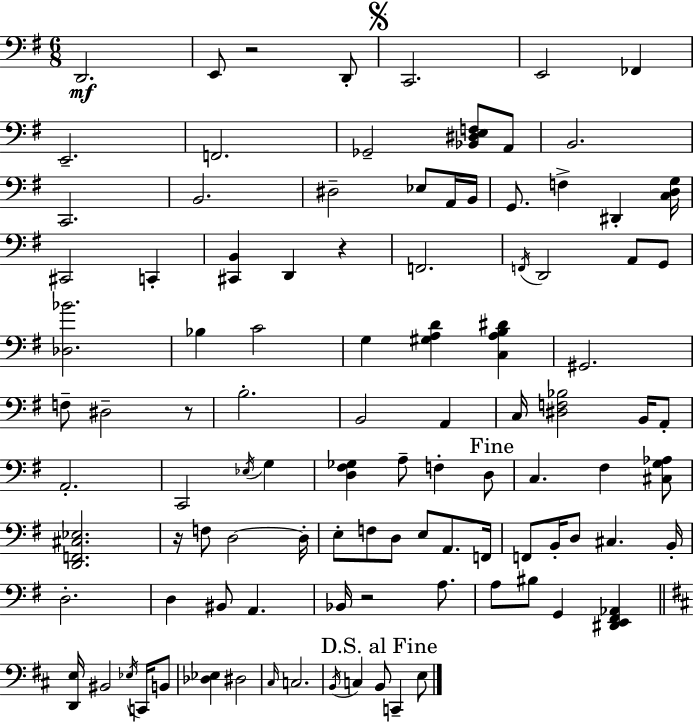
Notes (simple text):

D2/h. E2/e R/h D2/e C2/h. E2/h Fb2/q E2/h. F2/h. Gb2/h [Bb2,D#3,E3,F3]/e A2/e B2/h. C2/h. B2/h. D#3/h Eb3/e A2/s B2/s G2/e. F3/q D#2/q [C3,D3,G3]/s C#2/h C2/q [C#2,B2]/q D2/q R/q F2/h. {F2/s} D2/h A2/e G2/e [Db3,Bb4]/h. Bb3/q C4/h G3/q [G#3,A3,D4]/q [C3,A3,B3,D#4]/q G#2/h. F3/e D#3/h R/e B3/h. B2/h A2/q C3/s [D#3,F3,Bb3]/h B2/s A2/e A2/h. C2/h {Eb3/s} G3/q [D3,F#3,Gb3]/q A3/e F3/q D3/e C3/q. F#3/q [C#3,G3,Ab3]/e [D2,F2,C#3,Eb3]/h. R/s F3/e D3/h D3/s E3/e F3/e D3/e E3/e A2/e. F2/s F2/e B2/s D3/e C#3/q. B2/s D3/h. D3/q B#2/e A2/q. Bb2/s R/h A3/e. A3/e B#3/e G2/q [D#2,E2,F#2,Ab2]/q [D2,E3]/s B#2/h {Eb3/s} C2/s B2/e [Db3,Eb3]/q D#3/h {C#3/s} C3/h. {B2/s} C3/q B2/e C2/q E3/e